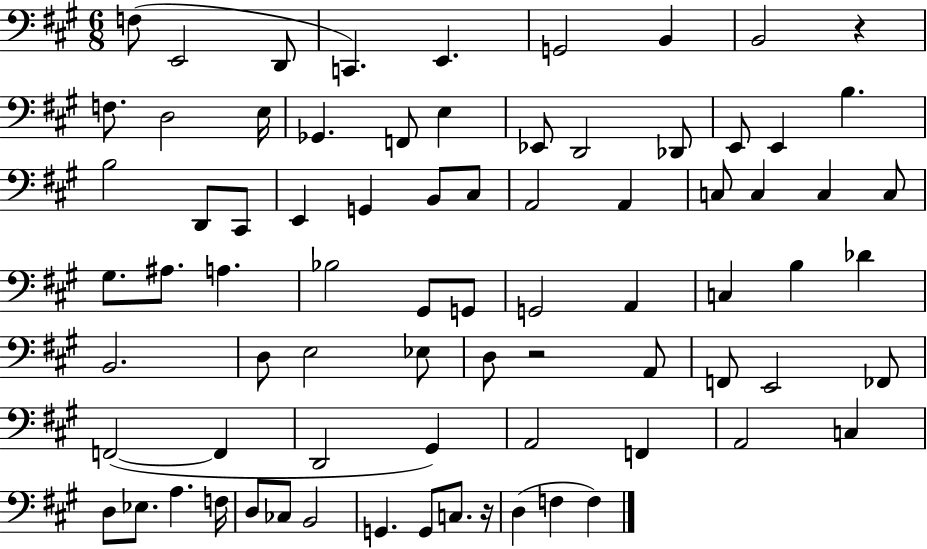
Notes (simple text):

F3/e E2/h D2/e C2/q. E2/q. G2/h B2/q B2/h R/q F3/e. D3/h E3/s Gb2/q. F2/e E3/q Eb2/e D2/h Db2/e E2/e E2/q B3/q. B3/h D2/e C#2/e E2/q G2/q B2/e C#3/e A2/h A2/q C3/e C3/q C3/q C3/e G#3/e. A#3/e. A3/q. Bb3/h G#2/e G2/e G2/h A2/q C3/q B3/q Db4/q B2/h. D3/e E3/h Eb3/e D3/e R/h A2/e F2/e E2/h Fb2/e F2/h F2/q D2/h G#2/q A2/h F2/q A2/h C3/q D3/e Eb3/e. A3/q. F3/s D3/e Cb3/e B2/h G2/q. G2/e C3/e. R/s D3/q F3/q F3/q